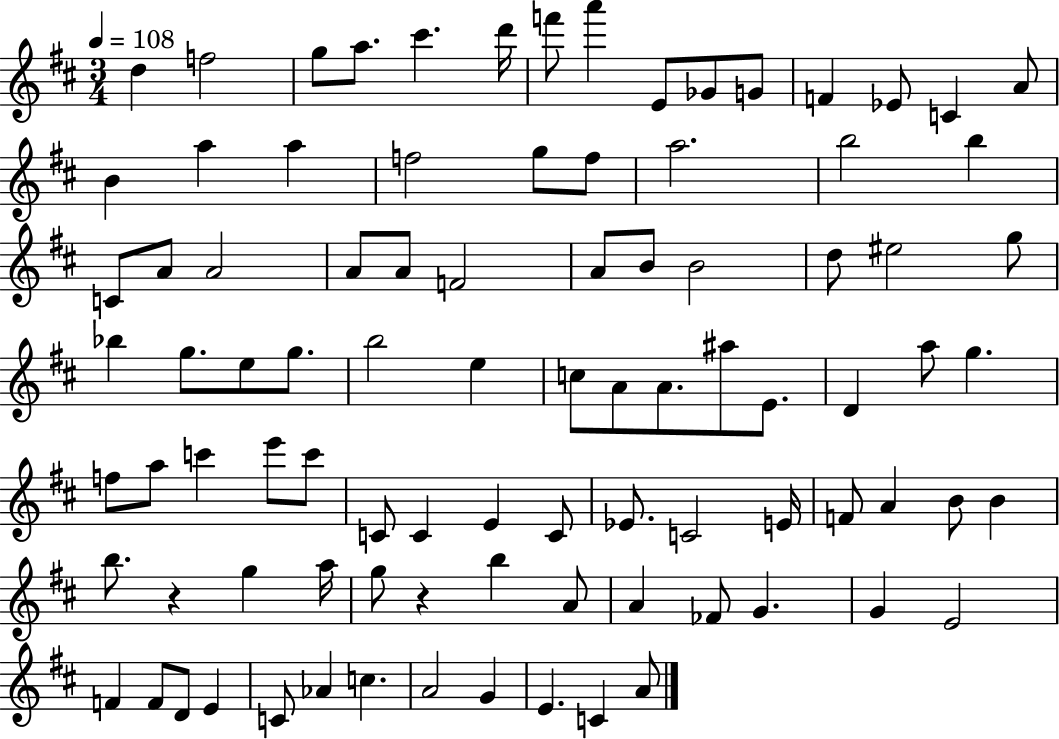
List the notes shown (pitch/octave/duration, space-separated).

D5/q F5/h G5/e A5/e. C#6/q. D6/s F6/e A6/q E4/e Gb4/e G4/e F4/q Eb4/e C4/q A4/e B4/q A5/q A5/q F5/h G5/e F5/e A5/h. B5/h B5/q C4/e A4/e A4/h A4/e A4/e F4/h A4/e B4/e B4/h D5/e E#5/h G5/e Bb5/q G5/e. E5/e G5/e. B5/h E5/q C5/e A4/e A4/e. A#5/e E4/e. D4/q A5/e G5/q. F5/e A5/e C6/q E6/e C6/e C4/e C4/q E4/q C4/e Eb4/e. C4/h E4/s F4/e A4/q B4/e B4/q B5/e. R/q G5/q A5/s G5/e R/q B5/q A4/e A4/q Fb4/e G4/q. G4/q E4/h F4/q F4/e D4/e E4/q C4/e Ab4/q C5/q. A4/h G4/q E4/q. C4/q A4/e